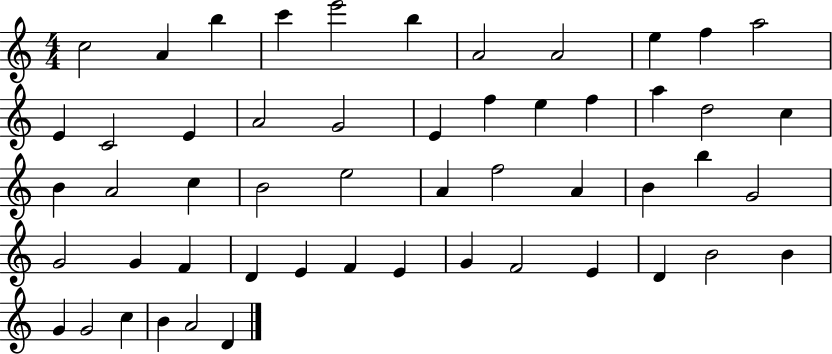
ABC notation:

X:1
T:
M:4/4
L:1/8
K:C
c4 A2 b2 | c'2 e'4 b2 | A4 A4 | e2 f2 a4 |
E2 C4 E2 | A4 G4 | E2 f2 e2 f2 | a2 d4 c2 |
B2 A4 c2 | B4 e4 | A2 f4 A2 | B2 b2 G4 |
G4 G2 F2 | D2 E2 F2 E2 | G2 F4 E2 | D2 B4 B2 |
G2 G4 c2 | B2 A4 D2 |]